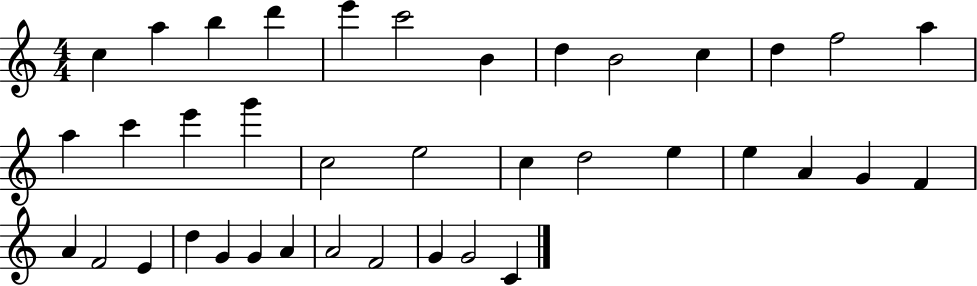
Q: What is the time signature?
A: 4/4